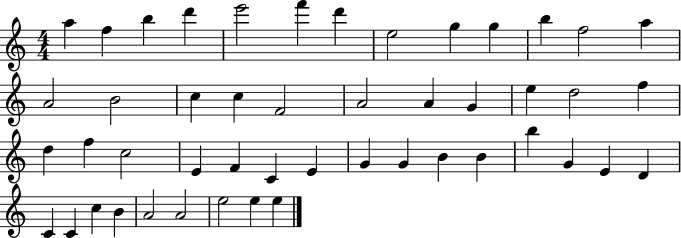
{
  \clef treble
  \numericTimeSignature
  \time 4/4
  \key c \major
  a''4 f''4 b''4 d'''4 | e'''2 f'''4 d'''4 | e''2 g''4 g''4 | b''4 f''2 a''4 | \break a'2 b'2 | c''4 c''4 f'2 | a'2 a'4 g'4 | e''4 d''2 f''4 | \break d''4 f''4 c''2 | e'4 f'4 c'4 e'4 | g'4 g'4 b'4 b'4 | b''4 g'4 e'4 d'4 | \break c'4 c'4 c''4 b'4 | a'2 a'2 | e''2 e''4 e''4 | \bar "|."
}